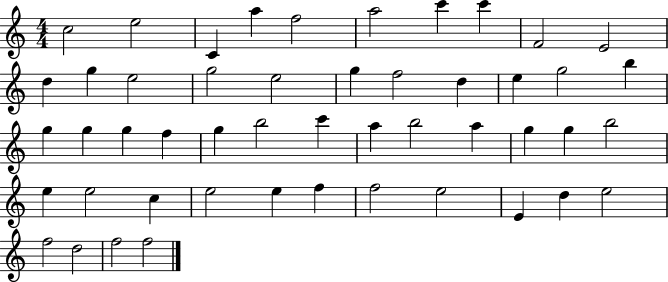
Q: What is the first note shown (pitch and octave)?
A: C5